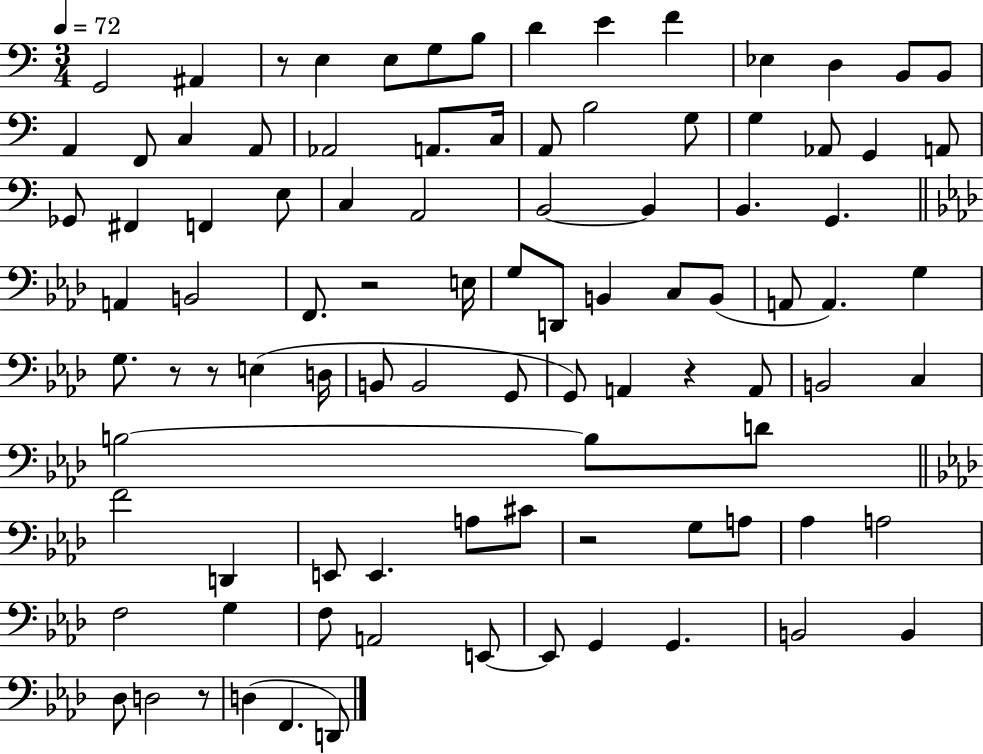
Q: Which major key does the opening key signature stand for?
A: C major